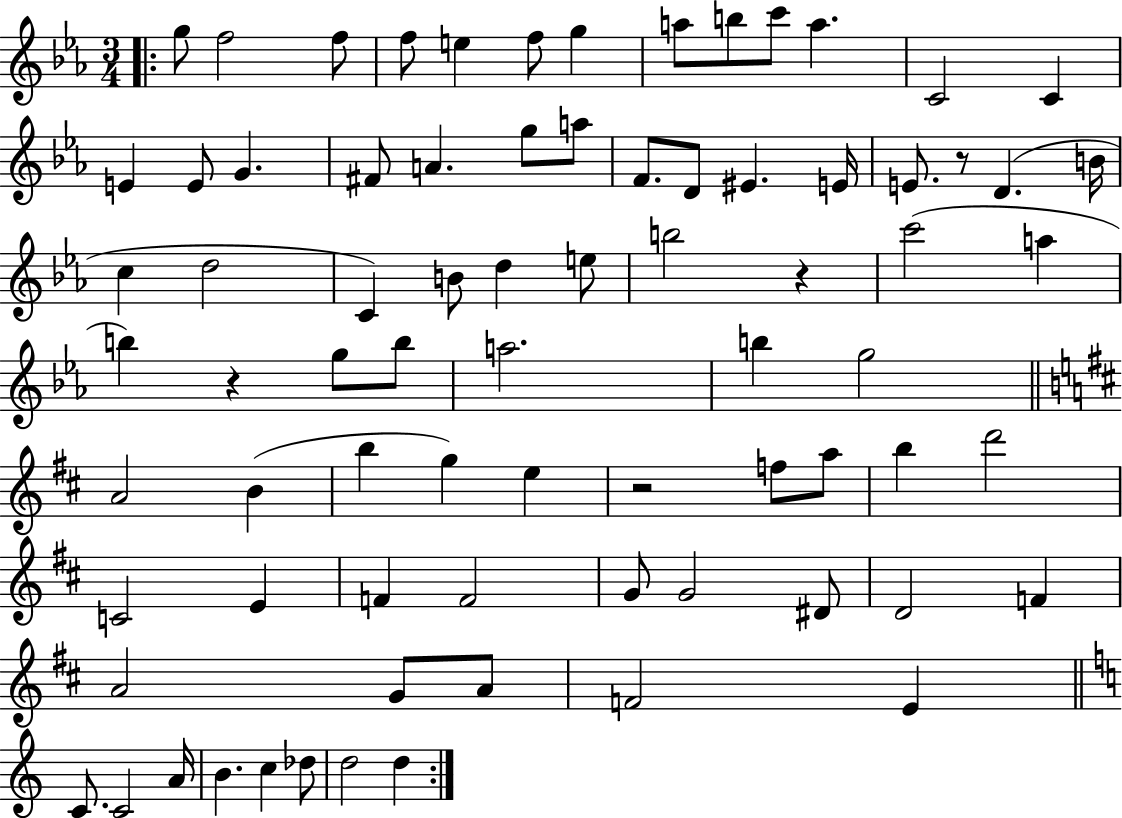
G5/e F5/h F5/e F5/e E5/q F5/e G5/q A5/e B5/e C6/e A5/q. C4/h C4/q E4/q E4/e G4/q. F#4/e A4/q. G5/e A5/e F4/e. D4/e E#4/q. E4/s E4/e. R/e D4/q. B4/s C5/q D5/h C4/q B4/e D5/q E5/e B5/h R/q C6/h A5/q B5/q R/q G5/e B5/e A5/h. B5/q G5/h A4/h B4/q B5/q G5/q E5/q R/h F5/e A5/e B5/q D6/h C4/h E4/q F4/q F4/h G4/e G4/h D#4/e D4/h F4/q A4/h G4/e A4/e F4/h E4/q C4/e. C4/h A4/s B4/q. C5/q Db5/e D5/h D5/q